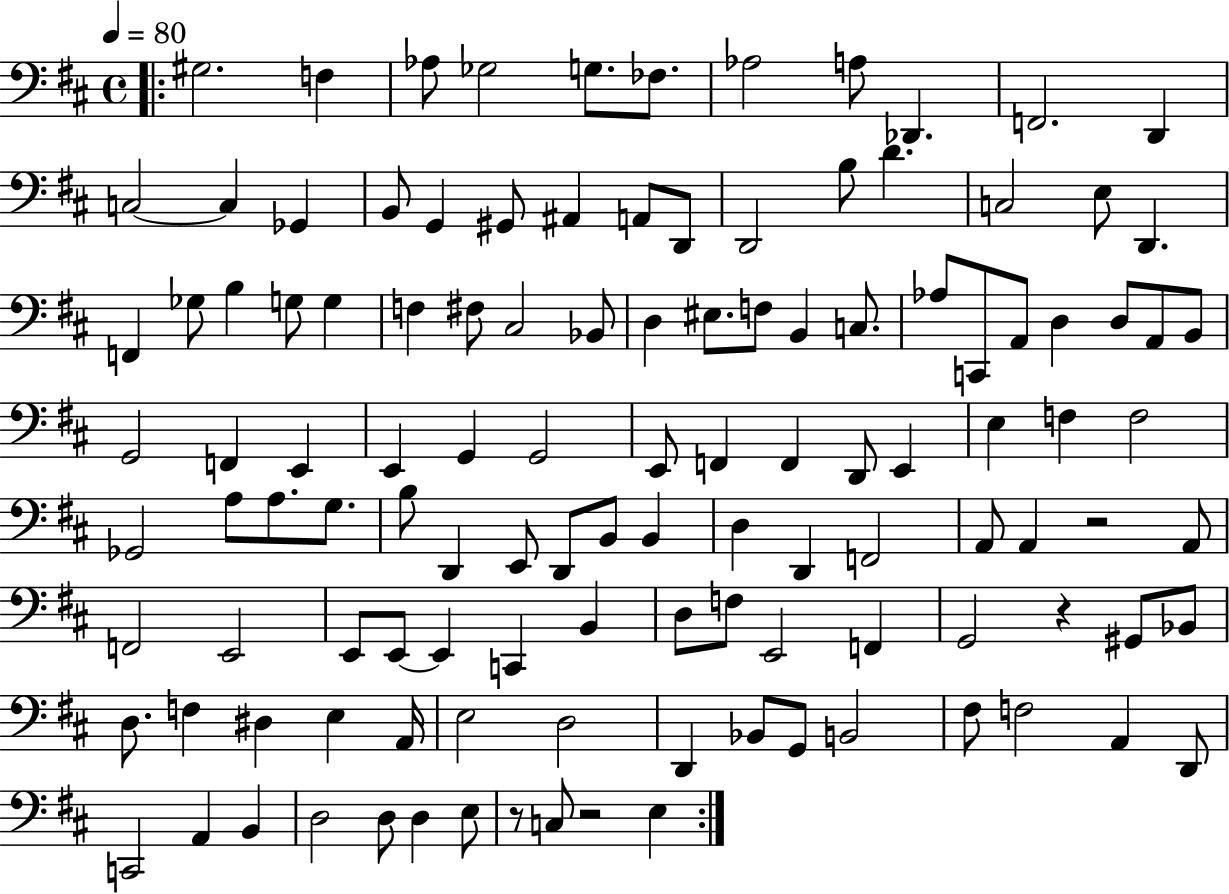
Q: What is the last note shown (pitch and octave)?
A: E3